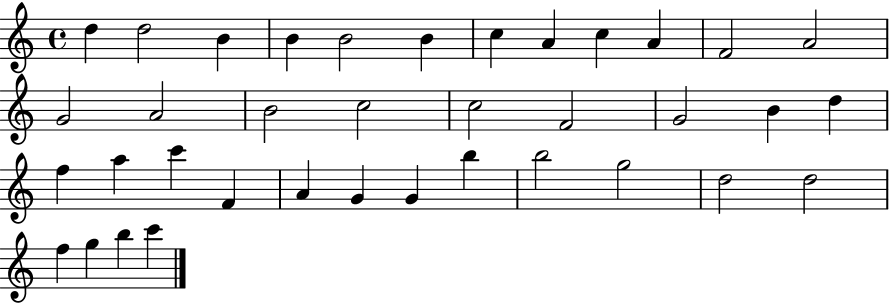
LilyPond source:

{
  \clef treble
  \time 4/4
  \defaultTimeSignature
  \key c \major
  d''4 d''2 b'4 | b'4 b'2 b'4 | c''4 a'4 c''4 a'4 | f'2 a'2 | \break g'2 a'2 | b'2 c''2 | c''2 f'2 | g'2 b'4 d''4 | \break f''4 a''4 c'''4 f'4 | a'4 g'4 g'4 b''4 | b''2 g''2 | d''2 d''2 | \break f''4 g''4 b''4 c'''4 | \bar "|."
}